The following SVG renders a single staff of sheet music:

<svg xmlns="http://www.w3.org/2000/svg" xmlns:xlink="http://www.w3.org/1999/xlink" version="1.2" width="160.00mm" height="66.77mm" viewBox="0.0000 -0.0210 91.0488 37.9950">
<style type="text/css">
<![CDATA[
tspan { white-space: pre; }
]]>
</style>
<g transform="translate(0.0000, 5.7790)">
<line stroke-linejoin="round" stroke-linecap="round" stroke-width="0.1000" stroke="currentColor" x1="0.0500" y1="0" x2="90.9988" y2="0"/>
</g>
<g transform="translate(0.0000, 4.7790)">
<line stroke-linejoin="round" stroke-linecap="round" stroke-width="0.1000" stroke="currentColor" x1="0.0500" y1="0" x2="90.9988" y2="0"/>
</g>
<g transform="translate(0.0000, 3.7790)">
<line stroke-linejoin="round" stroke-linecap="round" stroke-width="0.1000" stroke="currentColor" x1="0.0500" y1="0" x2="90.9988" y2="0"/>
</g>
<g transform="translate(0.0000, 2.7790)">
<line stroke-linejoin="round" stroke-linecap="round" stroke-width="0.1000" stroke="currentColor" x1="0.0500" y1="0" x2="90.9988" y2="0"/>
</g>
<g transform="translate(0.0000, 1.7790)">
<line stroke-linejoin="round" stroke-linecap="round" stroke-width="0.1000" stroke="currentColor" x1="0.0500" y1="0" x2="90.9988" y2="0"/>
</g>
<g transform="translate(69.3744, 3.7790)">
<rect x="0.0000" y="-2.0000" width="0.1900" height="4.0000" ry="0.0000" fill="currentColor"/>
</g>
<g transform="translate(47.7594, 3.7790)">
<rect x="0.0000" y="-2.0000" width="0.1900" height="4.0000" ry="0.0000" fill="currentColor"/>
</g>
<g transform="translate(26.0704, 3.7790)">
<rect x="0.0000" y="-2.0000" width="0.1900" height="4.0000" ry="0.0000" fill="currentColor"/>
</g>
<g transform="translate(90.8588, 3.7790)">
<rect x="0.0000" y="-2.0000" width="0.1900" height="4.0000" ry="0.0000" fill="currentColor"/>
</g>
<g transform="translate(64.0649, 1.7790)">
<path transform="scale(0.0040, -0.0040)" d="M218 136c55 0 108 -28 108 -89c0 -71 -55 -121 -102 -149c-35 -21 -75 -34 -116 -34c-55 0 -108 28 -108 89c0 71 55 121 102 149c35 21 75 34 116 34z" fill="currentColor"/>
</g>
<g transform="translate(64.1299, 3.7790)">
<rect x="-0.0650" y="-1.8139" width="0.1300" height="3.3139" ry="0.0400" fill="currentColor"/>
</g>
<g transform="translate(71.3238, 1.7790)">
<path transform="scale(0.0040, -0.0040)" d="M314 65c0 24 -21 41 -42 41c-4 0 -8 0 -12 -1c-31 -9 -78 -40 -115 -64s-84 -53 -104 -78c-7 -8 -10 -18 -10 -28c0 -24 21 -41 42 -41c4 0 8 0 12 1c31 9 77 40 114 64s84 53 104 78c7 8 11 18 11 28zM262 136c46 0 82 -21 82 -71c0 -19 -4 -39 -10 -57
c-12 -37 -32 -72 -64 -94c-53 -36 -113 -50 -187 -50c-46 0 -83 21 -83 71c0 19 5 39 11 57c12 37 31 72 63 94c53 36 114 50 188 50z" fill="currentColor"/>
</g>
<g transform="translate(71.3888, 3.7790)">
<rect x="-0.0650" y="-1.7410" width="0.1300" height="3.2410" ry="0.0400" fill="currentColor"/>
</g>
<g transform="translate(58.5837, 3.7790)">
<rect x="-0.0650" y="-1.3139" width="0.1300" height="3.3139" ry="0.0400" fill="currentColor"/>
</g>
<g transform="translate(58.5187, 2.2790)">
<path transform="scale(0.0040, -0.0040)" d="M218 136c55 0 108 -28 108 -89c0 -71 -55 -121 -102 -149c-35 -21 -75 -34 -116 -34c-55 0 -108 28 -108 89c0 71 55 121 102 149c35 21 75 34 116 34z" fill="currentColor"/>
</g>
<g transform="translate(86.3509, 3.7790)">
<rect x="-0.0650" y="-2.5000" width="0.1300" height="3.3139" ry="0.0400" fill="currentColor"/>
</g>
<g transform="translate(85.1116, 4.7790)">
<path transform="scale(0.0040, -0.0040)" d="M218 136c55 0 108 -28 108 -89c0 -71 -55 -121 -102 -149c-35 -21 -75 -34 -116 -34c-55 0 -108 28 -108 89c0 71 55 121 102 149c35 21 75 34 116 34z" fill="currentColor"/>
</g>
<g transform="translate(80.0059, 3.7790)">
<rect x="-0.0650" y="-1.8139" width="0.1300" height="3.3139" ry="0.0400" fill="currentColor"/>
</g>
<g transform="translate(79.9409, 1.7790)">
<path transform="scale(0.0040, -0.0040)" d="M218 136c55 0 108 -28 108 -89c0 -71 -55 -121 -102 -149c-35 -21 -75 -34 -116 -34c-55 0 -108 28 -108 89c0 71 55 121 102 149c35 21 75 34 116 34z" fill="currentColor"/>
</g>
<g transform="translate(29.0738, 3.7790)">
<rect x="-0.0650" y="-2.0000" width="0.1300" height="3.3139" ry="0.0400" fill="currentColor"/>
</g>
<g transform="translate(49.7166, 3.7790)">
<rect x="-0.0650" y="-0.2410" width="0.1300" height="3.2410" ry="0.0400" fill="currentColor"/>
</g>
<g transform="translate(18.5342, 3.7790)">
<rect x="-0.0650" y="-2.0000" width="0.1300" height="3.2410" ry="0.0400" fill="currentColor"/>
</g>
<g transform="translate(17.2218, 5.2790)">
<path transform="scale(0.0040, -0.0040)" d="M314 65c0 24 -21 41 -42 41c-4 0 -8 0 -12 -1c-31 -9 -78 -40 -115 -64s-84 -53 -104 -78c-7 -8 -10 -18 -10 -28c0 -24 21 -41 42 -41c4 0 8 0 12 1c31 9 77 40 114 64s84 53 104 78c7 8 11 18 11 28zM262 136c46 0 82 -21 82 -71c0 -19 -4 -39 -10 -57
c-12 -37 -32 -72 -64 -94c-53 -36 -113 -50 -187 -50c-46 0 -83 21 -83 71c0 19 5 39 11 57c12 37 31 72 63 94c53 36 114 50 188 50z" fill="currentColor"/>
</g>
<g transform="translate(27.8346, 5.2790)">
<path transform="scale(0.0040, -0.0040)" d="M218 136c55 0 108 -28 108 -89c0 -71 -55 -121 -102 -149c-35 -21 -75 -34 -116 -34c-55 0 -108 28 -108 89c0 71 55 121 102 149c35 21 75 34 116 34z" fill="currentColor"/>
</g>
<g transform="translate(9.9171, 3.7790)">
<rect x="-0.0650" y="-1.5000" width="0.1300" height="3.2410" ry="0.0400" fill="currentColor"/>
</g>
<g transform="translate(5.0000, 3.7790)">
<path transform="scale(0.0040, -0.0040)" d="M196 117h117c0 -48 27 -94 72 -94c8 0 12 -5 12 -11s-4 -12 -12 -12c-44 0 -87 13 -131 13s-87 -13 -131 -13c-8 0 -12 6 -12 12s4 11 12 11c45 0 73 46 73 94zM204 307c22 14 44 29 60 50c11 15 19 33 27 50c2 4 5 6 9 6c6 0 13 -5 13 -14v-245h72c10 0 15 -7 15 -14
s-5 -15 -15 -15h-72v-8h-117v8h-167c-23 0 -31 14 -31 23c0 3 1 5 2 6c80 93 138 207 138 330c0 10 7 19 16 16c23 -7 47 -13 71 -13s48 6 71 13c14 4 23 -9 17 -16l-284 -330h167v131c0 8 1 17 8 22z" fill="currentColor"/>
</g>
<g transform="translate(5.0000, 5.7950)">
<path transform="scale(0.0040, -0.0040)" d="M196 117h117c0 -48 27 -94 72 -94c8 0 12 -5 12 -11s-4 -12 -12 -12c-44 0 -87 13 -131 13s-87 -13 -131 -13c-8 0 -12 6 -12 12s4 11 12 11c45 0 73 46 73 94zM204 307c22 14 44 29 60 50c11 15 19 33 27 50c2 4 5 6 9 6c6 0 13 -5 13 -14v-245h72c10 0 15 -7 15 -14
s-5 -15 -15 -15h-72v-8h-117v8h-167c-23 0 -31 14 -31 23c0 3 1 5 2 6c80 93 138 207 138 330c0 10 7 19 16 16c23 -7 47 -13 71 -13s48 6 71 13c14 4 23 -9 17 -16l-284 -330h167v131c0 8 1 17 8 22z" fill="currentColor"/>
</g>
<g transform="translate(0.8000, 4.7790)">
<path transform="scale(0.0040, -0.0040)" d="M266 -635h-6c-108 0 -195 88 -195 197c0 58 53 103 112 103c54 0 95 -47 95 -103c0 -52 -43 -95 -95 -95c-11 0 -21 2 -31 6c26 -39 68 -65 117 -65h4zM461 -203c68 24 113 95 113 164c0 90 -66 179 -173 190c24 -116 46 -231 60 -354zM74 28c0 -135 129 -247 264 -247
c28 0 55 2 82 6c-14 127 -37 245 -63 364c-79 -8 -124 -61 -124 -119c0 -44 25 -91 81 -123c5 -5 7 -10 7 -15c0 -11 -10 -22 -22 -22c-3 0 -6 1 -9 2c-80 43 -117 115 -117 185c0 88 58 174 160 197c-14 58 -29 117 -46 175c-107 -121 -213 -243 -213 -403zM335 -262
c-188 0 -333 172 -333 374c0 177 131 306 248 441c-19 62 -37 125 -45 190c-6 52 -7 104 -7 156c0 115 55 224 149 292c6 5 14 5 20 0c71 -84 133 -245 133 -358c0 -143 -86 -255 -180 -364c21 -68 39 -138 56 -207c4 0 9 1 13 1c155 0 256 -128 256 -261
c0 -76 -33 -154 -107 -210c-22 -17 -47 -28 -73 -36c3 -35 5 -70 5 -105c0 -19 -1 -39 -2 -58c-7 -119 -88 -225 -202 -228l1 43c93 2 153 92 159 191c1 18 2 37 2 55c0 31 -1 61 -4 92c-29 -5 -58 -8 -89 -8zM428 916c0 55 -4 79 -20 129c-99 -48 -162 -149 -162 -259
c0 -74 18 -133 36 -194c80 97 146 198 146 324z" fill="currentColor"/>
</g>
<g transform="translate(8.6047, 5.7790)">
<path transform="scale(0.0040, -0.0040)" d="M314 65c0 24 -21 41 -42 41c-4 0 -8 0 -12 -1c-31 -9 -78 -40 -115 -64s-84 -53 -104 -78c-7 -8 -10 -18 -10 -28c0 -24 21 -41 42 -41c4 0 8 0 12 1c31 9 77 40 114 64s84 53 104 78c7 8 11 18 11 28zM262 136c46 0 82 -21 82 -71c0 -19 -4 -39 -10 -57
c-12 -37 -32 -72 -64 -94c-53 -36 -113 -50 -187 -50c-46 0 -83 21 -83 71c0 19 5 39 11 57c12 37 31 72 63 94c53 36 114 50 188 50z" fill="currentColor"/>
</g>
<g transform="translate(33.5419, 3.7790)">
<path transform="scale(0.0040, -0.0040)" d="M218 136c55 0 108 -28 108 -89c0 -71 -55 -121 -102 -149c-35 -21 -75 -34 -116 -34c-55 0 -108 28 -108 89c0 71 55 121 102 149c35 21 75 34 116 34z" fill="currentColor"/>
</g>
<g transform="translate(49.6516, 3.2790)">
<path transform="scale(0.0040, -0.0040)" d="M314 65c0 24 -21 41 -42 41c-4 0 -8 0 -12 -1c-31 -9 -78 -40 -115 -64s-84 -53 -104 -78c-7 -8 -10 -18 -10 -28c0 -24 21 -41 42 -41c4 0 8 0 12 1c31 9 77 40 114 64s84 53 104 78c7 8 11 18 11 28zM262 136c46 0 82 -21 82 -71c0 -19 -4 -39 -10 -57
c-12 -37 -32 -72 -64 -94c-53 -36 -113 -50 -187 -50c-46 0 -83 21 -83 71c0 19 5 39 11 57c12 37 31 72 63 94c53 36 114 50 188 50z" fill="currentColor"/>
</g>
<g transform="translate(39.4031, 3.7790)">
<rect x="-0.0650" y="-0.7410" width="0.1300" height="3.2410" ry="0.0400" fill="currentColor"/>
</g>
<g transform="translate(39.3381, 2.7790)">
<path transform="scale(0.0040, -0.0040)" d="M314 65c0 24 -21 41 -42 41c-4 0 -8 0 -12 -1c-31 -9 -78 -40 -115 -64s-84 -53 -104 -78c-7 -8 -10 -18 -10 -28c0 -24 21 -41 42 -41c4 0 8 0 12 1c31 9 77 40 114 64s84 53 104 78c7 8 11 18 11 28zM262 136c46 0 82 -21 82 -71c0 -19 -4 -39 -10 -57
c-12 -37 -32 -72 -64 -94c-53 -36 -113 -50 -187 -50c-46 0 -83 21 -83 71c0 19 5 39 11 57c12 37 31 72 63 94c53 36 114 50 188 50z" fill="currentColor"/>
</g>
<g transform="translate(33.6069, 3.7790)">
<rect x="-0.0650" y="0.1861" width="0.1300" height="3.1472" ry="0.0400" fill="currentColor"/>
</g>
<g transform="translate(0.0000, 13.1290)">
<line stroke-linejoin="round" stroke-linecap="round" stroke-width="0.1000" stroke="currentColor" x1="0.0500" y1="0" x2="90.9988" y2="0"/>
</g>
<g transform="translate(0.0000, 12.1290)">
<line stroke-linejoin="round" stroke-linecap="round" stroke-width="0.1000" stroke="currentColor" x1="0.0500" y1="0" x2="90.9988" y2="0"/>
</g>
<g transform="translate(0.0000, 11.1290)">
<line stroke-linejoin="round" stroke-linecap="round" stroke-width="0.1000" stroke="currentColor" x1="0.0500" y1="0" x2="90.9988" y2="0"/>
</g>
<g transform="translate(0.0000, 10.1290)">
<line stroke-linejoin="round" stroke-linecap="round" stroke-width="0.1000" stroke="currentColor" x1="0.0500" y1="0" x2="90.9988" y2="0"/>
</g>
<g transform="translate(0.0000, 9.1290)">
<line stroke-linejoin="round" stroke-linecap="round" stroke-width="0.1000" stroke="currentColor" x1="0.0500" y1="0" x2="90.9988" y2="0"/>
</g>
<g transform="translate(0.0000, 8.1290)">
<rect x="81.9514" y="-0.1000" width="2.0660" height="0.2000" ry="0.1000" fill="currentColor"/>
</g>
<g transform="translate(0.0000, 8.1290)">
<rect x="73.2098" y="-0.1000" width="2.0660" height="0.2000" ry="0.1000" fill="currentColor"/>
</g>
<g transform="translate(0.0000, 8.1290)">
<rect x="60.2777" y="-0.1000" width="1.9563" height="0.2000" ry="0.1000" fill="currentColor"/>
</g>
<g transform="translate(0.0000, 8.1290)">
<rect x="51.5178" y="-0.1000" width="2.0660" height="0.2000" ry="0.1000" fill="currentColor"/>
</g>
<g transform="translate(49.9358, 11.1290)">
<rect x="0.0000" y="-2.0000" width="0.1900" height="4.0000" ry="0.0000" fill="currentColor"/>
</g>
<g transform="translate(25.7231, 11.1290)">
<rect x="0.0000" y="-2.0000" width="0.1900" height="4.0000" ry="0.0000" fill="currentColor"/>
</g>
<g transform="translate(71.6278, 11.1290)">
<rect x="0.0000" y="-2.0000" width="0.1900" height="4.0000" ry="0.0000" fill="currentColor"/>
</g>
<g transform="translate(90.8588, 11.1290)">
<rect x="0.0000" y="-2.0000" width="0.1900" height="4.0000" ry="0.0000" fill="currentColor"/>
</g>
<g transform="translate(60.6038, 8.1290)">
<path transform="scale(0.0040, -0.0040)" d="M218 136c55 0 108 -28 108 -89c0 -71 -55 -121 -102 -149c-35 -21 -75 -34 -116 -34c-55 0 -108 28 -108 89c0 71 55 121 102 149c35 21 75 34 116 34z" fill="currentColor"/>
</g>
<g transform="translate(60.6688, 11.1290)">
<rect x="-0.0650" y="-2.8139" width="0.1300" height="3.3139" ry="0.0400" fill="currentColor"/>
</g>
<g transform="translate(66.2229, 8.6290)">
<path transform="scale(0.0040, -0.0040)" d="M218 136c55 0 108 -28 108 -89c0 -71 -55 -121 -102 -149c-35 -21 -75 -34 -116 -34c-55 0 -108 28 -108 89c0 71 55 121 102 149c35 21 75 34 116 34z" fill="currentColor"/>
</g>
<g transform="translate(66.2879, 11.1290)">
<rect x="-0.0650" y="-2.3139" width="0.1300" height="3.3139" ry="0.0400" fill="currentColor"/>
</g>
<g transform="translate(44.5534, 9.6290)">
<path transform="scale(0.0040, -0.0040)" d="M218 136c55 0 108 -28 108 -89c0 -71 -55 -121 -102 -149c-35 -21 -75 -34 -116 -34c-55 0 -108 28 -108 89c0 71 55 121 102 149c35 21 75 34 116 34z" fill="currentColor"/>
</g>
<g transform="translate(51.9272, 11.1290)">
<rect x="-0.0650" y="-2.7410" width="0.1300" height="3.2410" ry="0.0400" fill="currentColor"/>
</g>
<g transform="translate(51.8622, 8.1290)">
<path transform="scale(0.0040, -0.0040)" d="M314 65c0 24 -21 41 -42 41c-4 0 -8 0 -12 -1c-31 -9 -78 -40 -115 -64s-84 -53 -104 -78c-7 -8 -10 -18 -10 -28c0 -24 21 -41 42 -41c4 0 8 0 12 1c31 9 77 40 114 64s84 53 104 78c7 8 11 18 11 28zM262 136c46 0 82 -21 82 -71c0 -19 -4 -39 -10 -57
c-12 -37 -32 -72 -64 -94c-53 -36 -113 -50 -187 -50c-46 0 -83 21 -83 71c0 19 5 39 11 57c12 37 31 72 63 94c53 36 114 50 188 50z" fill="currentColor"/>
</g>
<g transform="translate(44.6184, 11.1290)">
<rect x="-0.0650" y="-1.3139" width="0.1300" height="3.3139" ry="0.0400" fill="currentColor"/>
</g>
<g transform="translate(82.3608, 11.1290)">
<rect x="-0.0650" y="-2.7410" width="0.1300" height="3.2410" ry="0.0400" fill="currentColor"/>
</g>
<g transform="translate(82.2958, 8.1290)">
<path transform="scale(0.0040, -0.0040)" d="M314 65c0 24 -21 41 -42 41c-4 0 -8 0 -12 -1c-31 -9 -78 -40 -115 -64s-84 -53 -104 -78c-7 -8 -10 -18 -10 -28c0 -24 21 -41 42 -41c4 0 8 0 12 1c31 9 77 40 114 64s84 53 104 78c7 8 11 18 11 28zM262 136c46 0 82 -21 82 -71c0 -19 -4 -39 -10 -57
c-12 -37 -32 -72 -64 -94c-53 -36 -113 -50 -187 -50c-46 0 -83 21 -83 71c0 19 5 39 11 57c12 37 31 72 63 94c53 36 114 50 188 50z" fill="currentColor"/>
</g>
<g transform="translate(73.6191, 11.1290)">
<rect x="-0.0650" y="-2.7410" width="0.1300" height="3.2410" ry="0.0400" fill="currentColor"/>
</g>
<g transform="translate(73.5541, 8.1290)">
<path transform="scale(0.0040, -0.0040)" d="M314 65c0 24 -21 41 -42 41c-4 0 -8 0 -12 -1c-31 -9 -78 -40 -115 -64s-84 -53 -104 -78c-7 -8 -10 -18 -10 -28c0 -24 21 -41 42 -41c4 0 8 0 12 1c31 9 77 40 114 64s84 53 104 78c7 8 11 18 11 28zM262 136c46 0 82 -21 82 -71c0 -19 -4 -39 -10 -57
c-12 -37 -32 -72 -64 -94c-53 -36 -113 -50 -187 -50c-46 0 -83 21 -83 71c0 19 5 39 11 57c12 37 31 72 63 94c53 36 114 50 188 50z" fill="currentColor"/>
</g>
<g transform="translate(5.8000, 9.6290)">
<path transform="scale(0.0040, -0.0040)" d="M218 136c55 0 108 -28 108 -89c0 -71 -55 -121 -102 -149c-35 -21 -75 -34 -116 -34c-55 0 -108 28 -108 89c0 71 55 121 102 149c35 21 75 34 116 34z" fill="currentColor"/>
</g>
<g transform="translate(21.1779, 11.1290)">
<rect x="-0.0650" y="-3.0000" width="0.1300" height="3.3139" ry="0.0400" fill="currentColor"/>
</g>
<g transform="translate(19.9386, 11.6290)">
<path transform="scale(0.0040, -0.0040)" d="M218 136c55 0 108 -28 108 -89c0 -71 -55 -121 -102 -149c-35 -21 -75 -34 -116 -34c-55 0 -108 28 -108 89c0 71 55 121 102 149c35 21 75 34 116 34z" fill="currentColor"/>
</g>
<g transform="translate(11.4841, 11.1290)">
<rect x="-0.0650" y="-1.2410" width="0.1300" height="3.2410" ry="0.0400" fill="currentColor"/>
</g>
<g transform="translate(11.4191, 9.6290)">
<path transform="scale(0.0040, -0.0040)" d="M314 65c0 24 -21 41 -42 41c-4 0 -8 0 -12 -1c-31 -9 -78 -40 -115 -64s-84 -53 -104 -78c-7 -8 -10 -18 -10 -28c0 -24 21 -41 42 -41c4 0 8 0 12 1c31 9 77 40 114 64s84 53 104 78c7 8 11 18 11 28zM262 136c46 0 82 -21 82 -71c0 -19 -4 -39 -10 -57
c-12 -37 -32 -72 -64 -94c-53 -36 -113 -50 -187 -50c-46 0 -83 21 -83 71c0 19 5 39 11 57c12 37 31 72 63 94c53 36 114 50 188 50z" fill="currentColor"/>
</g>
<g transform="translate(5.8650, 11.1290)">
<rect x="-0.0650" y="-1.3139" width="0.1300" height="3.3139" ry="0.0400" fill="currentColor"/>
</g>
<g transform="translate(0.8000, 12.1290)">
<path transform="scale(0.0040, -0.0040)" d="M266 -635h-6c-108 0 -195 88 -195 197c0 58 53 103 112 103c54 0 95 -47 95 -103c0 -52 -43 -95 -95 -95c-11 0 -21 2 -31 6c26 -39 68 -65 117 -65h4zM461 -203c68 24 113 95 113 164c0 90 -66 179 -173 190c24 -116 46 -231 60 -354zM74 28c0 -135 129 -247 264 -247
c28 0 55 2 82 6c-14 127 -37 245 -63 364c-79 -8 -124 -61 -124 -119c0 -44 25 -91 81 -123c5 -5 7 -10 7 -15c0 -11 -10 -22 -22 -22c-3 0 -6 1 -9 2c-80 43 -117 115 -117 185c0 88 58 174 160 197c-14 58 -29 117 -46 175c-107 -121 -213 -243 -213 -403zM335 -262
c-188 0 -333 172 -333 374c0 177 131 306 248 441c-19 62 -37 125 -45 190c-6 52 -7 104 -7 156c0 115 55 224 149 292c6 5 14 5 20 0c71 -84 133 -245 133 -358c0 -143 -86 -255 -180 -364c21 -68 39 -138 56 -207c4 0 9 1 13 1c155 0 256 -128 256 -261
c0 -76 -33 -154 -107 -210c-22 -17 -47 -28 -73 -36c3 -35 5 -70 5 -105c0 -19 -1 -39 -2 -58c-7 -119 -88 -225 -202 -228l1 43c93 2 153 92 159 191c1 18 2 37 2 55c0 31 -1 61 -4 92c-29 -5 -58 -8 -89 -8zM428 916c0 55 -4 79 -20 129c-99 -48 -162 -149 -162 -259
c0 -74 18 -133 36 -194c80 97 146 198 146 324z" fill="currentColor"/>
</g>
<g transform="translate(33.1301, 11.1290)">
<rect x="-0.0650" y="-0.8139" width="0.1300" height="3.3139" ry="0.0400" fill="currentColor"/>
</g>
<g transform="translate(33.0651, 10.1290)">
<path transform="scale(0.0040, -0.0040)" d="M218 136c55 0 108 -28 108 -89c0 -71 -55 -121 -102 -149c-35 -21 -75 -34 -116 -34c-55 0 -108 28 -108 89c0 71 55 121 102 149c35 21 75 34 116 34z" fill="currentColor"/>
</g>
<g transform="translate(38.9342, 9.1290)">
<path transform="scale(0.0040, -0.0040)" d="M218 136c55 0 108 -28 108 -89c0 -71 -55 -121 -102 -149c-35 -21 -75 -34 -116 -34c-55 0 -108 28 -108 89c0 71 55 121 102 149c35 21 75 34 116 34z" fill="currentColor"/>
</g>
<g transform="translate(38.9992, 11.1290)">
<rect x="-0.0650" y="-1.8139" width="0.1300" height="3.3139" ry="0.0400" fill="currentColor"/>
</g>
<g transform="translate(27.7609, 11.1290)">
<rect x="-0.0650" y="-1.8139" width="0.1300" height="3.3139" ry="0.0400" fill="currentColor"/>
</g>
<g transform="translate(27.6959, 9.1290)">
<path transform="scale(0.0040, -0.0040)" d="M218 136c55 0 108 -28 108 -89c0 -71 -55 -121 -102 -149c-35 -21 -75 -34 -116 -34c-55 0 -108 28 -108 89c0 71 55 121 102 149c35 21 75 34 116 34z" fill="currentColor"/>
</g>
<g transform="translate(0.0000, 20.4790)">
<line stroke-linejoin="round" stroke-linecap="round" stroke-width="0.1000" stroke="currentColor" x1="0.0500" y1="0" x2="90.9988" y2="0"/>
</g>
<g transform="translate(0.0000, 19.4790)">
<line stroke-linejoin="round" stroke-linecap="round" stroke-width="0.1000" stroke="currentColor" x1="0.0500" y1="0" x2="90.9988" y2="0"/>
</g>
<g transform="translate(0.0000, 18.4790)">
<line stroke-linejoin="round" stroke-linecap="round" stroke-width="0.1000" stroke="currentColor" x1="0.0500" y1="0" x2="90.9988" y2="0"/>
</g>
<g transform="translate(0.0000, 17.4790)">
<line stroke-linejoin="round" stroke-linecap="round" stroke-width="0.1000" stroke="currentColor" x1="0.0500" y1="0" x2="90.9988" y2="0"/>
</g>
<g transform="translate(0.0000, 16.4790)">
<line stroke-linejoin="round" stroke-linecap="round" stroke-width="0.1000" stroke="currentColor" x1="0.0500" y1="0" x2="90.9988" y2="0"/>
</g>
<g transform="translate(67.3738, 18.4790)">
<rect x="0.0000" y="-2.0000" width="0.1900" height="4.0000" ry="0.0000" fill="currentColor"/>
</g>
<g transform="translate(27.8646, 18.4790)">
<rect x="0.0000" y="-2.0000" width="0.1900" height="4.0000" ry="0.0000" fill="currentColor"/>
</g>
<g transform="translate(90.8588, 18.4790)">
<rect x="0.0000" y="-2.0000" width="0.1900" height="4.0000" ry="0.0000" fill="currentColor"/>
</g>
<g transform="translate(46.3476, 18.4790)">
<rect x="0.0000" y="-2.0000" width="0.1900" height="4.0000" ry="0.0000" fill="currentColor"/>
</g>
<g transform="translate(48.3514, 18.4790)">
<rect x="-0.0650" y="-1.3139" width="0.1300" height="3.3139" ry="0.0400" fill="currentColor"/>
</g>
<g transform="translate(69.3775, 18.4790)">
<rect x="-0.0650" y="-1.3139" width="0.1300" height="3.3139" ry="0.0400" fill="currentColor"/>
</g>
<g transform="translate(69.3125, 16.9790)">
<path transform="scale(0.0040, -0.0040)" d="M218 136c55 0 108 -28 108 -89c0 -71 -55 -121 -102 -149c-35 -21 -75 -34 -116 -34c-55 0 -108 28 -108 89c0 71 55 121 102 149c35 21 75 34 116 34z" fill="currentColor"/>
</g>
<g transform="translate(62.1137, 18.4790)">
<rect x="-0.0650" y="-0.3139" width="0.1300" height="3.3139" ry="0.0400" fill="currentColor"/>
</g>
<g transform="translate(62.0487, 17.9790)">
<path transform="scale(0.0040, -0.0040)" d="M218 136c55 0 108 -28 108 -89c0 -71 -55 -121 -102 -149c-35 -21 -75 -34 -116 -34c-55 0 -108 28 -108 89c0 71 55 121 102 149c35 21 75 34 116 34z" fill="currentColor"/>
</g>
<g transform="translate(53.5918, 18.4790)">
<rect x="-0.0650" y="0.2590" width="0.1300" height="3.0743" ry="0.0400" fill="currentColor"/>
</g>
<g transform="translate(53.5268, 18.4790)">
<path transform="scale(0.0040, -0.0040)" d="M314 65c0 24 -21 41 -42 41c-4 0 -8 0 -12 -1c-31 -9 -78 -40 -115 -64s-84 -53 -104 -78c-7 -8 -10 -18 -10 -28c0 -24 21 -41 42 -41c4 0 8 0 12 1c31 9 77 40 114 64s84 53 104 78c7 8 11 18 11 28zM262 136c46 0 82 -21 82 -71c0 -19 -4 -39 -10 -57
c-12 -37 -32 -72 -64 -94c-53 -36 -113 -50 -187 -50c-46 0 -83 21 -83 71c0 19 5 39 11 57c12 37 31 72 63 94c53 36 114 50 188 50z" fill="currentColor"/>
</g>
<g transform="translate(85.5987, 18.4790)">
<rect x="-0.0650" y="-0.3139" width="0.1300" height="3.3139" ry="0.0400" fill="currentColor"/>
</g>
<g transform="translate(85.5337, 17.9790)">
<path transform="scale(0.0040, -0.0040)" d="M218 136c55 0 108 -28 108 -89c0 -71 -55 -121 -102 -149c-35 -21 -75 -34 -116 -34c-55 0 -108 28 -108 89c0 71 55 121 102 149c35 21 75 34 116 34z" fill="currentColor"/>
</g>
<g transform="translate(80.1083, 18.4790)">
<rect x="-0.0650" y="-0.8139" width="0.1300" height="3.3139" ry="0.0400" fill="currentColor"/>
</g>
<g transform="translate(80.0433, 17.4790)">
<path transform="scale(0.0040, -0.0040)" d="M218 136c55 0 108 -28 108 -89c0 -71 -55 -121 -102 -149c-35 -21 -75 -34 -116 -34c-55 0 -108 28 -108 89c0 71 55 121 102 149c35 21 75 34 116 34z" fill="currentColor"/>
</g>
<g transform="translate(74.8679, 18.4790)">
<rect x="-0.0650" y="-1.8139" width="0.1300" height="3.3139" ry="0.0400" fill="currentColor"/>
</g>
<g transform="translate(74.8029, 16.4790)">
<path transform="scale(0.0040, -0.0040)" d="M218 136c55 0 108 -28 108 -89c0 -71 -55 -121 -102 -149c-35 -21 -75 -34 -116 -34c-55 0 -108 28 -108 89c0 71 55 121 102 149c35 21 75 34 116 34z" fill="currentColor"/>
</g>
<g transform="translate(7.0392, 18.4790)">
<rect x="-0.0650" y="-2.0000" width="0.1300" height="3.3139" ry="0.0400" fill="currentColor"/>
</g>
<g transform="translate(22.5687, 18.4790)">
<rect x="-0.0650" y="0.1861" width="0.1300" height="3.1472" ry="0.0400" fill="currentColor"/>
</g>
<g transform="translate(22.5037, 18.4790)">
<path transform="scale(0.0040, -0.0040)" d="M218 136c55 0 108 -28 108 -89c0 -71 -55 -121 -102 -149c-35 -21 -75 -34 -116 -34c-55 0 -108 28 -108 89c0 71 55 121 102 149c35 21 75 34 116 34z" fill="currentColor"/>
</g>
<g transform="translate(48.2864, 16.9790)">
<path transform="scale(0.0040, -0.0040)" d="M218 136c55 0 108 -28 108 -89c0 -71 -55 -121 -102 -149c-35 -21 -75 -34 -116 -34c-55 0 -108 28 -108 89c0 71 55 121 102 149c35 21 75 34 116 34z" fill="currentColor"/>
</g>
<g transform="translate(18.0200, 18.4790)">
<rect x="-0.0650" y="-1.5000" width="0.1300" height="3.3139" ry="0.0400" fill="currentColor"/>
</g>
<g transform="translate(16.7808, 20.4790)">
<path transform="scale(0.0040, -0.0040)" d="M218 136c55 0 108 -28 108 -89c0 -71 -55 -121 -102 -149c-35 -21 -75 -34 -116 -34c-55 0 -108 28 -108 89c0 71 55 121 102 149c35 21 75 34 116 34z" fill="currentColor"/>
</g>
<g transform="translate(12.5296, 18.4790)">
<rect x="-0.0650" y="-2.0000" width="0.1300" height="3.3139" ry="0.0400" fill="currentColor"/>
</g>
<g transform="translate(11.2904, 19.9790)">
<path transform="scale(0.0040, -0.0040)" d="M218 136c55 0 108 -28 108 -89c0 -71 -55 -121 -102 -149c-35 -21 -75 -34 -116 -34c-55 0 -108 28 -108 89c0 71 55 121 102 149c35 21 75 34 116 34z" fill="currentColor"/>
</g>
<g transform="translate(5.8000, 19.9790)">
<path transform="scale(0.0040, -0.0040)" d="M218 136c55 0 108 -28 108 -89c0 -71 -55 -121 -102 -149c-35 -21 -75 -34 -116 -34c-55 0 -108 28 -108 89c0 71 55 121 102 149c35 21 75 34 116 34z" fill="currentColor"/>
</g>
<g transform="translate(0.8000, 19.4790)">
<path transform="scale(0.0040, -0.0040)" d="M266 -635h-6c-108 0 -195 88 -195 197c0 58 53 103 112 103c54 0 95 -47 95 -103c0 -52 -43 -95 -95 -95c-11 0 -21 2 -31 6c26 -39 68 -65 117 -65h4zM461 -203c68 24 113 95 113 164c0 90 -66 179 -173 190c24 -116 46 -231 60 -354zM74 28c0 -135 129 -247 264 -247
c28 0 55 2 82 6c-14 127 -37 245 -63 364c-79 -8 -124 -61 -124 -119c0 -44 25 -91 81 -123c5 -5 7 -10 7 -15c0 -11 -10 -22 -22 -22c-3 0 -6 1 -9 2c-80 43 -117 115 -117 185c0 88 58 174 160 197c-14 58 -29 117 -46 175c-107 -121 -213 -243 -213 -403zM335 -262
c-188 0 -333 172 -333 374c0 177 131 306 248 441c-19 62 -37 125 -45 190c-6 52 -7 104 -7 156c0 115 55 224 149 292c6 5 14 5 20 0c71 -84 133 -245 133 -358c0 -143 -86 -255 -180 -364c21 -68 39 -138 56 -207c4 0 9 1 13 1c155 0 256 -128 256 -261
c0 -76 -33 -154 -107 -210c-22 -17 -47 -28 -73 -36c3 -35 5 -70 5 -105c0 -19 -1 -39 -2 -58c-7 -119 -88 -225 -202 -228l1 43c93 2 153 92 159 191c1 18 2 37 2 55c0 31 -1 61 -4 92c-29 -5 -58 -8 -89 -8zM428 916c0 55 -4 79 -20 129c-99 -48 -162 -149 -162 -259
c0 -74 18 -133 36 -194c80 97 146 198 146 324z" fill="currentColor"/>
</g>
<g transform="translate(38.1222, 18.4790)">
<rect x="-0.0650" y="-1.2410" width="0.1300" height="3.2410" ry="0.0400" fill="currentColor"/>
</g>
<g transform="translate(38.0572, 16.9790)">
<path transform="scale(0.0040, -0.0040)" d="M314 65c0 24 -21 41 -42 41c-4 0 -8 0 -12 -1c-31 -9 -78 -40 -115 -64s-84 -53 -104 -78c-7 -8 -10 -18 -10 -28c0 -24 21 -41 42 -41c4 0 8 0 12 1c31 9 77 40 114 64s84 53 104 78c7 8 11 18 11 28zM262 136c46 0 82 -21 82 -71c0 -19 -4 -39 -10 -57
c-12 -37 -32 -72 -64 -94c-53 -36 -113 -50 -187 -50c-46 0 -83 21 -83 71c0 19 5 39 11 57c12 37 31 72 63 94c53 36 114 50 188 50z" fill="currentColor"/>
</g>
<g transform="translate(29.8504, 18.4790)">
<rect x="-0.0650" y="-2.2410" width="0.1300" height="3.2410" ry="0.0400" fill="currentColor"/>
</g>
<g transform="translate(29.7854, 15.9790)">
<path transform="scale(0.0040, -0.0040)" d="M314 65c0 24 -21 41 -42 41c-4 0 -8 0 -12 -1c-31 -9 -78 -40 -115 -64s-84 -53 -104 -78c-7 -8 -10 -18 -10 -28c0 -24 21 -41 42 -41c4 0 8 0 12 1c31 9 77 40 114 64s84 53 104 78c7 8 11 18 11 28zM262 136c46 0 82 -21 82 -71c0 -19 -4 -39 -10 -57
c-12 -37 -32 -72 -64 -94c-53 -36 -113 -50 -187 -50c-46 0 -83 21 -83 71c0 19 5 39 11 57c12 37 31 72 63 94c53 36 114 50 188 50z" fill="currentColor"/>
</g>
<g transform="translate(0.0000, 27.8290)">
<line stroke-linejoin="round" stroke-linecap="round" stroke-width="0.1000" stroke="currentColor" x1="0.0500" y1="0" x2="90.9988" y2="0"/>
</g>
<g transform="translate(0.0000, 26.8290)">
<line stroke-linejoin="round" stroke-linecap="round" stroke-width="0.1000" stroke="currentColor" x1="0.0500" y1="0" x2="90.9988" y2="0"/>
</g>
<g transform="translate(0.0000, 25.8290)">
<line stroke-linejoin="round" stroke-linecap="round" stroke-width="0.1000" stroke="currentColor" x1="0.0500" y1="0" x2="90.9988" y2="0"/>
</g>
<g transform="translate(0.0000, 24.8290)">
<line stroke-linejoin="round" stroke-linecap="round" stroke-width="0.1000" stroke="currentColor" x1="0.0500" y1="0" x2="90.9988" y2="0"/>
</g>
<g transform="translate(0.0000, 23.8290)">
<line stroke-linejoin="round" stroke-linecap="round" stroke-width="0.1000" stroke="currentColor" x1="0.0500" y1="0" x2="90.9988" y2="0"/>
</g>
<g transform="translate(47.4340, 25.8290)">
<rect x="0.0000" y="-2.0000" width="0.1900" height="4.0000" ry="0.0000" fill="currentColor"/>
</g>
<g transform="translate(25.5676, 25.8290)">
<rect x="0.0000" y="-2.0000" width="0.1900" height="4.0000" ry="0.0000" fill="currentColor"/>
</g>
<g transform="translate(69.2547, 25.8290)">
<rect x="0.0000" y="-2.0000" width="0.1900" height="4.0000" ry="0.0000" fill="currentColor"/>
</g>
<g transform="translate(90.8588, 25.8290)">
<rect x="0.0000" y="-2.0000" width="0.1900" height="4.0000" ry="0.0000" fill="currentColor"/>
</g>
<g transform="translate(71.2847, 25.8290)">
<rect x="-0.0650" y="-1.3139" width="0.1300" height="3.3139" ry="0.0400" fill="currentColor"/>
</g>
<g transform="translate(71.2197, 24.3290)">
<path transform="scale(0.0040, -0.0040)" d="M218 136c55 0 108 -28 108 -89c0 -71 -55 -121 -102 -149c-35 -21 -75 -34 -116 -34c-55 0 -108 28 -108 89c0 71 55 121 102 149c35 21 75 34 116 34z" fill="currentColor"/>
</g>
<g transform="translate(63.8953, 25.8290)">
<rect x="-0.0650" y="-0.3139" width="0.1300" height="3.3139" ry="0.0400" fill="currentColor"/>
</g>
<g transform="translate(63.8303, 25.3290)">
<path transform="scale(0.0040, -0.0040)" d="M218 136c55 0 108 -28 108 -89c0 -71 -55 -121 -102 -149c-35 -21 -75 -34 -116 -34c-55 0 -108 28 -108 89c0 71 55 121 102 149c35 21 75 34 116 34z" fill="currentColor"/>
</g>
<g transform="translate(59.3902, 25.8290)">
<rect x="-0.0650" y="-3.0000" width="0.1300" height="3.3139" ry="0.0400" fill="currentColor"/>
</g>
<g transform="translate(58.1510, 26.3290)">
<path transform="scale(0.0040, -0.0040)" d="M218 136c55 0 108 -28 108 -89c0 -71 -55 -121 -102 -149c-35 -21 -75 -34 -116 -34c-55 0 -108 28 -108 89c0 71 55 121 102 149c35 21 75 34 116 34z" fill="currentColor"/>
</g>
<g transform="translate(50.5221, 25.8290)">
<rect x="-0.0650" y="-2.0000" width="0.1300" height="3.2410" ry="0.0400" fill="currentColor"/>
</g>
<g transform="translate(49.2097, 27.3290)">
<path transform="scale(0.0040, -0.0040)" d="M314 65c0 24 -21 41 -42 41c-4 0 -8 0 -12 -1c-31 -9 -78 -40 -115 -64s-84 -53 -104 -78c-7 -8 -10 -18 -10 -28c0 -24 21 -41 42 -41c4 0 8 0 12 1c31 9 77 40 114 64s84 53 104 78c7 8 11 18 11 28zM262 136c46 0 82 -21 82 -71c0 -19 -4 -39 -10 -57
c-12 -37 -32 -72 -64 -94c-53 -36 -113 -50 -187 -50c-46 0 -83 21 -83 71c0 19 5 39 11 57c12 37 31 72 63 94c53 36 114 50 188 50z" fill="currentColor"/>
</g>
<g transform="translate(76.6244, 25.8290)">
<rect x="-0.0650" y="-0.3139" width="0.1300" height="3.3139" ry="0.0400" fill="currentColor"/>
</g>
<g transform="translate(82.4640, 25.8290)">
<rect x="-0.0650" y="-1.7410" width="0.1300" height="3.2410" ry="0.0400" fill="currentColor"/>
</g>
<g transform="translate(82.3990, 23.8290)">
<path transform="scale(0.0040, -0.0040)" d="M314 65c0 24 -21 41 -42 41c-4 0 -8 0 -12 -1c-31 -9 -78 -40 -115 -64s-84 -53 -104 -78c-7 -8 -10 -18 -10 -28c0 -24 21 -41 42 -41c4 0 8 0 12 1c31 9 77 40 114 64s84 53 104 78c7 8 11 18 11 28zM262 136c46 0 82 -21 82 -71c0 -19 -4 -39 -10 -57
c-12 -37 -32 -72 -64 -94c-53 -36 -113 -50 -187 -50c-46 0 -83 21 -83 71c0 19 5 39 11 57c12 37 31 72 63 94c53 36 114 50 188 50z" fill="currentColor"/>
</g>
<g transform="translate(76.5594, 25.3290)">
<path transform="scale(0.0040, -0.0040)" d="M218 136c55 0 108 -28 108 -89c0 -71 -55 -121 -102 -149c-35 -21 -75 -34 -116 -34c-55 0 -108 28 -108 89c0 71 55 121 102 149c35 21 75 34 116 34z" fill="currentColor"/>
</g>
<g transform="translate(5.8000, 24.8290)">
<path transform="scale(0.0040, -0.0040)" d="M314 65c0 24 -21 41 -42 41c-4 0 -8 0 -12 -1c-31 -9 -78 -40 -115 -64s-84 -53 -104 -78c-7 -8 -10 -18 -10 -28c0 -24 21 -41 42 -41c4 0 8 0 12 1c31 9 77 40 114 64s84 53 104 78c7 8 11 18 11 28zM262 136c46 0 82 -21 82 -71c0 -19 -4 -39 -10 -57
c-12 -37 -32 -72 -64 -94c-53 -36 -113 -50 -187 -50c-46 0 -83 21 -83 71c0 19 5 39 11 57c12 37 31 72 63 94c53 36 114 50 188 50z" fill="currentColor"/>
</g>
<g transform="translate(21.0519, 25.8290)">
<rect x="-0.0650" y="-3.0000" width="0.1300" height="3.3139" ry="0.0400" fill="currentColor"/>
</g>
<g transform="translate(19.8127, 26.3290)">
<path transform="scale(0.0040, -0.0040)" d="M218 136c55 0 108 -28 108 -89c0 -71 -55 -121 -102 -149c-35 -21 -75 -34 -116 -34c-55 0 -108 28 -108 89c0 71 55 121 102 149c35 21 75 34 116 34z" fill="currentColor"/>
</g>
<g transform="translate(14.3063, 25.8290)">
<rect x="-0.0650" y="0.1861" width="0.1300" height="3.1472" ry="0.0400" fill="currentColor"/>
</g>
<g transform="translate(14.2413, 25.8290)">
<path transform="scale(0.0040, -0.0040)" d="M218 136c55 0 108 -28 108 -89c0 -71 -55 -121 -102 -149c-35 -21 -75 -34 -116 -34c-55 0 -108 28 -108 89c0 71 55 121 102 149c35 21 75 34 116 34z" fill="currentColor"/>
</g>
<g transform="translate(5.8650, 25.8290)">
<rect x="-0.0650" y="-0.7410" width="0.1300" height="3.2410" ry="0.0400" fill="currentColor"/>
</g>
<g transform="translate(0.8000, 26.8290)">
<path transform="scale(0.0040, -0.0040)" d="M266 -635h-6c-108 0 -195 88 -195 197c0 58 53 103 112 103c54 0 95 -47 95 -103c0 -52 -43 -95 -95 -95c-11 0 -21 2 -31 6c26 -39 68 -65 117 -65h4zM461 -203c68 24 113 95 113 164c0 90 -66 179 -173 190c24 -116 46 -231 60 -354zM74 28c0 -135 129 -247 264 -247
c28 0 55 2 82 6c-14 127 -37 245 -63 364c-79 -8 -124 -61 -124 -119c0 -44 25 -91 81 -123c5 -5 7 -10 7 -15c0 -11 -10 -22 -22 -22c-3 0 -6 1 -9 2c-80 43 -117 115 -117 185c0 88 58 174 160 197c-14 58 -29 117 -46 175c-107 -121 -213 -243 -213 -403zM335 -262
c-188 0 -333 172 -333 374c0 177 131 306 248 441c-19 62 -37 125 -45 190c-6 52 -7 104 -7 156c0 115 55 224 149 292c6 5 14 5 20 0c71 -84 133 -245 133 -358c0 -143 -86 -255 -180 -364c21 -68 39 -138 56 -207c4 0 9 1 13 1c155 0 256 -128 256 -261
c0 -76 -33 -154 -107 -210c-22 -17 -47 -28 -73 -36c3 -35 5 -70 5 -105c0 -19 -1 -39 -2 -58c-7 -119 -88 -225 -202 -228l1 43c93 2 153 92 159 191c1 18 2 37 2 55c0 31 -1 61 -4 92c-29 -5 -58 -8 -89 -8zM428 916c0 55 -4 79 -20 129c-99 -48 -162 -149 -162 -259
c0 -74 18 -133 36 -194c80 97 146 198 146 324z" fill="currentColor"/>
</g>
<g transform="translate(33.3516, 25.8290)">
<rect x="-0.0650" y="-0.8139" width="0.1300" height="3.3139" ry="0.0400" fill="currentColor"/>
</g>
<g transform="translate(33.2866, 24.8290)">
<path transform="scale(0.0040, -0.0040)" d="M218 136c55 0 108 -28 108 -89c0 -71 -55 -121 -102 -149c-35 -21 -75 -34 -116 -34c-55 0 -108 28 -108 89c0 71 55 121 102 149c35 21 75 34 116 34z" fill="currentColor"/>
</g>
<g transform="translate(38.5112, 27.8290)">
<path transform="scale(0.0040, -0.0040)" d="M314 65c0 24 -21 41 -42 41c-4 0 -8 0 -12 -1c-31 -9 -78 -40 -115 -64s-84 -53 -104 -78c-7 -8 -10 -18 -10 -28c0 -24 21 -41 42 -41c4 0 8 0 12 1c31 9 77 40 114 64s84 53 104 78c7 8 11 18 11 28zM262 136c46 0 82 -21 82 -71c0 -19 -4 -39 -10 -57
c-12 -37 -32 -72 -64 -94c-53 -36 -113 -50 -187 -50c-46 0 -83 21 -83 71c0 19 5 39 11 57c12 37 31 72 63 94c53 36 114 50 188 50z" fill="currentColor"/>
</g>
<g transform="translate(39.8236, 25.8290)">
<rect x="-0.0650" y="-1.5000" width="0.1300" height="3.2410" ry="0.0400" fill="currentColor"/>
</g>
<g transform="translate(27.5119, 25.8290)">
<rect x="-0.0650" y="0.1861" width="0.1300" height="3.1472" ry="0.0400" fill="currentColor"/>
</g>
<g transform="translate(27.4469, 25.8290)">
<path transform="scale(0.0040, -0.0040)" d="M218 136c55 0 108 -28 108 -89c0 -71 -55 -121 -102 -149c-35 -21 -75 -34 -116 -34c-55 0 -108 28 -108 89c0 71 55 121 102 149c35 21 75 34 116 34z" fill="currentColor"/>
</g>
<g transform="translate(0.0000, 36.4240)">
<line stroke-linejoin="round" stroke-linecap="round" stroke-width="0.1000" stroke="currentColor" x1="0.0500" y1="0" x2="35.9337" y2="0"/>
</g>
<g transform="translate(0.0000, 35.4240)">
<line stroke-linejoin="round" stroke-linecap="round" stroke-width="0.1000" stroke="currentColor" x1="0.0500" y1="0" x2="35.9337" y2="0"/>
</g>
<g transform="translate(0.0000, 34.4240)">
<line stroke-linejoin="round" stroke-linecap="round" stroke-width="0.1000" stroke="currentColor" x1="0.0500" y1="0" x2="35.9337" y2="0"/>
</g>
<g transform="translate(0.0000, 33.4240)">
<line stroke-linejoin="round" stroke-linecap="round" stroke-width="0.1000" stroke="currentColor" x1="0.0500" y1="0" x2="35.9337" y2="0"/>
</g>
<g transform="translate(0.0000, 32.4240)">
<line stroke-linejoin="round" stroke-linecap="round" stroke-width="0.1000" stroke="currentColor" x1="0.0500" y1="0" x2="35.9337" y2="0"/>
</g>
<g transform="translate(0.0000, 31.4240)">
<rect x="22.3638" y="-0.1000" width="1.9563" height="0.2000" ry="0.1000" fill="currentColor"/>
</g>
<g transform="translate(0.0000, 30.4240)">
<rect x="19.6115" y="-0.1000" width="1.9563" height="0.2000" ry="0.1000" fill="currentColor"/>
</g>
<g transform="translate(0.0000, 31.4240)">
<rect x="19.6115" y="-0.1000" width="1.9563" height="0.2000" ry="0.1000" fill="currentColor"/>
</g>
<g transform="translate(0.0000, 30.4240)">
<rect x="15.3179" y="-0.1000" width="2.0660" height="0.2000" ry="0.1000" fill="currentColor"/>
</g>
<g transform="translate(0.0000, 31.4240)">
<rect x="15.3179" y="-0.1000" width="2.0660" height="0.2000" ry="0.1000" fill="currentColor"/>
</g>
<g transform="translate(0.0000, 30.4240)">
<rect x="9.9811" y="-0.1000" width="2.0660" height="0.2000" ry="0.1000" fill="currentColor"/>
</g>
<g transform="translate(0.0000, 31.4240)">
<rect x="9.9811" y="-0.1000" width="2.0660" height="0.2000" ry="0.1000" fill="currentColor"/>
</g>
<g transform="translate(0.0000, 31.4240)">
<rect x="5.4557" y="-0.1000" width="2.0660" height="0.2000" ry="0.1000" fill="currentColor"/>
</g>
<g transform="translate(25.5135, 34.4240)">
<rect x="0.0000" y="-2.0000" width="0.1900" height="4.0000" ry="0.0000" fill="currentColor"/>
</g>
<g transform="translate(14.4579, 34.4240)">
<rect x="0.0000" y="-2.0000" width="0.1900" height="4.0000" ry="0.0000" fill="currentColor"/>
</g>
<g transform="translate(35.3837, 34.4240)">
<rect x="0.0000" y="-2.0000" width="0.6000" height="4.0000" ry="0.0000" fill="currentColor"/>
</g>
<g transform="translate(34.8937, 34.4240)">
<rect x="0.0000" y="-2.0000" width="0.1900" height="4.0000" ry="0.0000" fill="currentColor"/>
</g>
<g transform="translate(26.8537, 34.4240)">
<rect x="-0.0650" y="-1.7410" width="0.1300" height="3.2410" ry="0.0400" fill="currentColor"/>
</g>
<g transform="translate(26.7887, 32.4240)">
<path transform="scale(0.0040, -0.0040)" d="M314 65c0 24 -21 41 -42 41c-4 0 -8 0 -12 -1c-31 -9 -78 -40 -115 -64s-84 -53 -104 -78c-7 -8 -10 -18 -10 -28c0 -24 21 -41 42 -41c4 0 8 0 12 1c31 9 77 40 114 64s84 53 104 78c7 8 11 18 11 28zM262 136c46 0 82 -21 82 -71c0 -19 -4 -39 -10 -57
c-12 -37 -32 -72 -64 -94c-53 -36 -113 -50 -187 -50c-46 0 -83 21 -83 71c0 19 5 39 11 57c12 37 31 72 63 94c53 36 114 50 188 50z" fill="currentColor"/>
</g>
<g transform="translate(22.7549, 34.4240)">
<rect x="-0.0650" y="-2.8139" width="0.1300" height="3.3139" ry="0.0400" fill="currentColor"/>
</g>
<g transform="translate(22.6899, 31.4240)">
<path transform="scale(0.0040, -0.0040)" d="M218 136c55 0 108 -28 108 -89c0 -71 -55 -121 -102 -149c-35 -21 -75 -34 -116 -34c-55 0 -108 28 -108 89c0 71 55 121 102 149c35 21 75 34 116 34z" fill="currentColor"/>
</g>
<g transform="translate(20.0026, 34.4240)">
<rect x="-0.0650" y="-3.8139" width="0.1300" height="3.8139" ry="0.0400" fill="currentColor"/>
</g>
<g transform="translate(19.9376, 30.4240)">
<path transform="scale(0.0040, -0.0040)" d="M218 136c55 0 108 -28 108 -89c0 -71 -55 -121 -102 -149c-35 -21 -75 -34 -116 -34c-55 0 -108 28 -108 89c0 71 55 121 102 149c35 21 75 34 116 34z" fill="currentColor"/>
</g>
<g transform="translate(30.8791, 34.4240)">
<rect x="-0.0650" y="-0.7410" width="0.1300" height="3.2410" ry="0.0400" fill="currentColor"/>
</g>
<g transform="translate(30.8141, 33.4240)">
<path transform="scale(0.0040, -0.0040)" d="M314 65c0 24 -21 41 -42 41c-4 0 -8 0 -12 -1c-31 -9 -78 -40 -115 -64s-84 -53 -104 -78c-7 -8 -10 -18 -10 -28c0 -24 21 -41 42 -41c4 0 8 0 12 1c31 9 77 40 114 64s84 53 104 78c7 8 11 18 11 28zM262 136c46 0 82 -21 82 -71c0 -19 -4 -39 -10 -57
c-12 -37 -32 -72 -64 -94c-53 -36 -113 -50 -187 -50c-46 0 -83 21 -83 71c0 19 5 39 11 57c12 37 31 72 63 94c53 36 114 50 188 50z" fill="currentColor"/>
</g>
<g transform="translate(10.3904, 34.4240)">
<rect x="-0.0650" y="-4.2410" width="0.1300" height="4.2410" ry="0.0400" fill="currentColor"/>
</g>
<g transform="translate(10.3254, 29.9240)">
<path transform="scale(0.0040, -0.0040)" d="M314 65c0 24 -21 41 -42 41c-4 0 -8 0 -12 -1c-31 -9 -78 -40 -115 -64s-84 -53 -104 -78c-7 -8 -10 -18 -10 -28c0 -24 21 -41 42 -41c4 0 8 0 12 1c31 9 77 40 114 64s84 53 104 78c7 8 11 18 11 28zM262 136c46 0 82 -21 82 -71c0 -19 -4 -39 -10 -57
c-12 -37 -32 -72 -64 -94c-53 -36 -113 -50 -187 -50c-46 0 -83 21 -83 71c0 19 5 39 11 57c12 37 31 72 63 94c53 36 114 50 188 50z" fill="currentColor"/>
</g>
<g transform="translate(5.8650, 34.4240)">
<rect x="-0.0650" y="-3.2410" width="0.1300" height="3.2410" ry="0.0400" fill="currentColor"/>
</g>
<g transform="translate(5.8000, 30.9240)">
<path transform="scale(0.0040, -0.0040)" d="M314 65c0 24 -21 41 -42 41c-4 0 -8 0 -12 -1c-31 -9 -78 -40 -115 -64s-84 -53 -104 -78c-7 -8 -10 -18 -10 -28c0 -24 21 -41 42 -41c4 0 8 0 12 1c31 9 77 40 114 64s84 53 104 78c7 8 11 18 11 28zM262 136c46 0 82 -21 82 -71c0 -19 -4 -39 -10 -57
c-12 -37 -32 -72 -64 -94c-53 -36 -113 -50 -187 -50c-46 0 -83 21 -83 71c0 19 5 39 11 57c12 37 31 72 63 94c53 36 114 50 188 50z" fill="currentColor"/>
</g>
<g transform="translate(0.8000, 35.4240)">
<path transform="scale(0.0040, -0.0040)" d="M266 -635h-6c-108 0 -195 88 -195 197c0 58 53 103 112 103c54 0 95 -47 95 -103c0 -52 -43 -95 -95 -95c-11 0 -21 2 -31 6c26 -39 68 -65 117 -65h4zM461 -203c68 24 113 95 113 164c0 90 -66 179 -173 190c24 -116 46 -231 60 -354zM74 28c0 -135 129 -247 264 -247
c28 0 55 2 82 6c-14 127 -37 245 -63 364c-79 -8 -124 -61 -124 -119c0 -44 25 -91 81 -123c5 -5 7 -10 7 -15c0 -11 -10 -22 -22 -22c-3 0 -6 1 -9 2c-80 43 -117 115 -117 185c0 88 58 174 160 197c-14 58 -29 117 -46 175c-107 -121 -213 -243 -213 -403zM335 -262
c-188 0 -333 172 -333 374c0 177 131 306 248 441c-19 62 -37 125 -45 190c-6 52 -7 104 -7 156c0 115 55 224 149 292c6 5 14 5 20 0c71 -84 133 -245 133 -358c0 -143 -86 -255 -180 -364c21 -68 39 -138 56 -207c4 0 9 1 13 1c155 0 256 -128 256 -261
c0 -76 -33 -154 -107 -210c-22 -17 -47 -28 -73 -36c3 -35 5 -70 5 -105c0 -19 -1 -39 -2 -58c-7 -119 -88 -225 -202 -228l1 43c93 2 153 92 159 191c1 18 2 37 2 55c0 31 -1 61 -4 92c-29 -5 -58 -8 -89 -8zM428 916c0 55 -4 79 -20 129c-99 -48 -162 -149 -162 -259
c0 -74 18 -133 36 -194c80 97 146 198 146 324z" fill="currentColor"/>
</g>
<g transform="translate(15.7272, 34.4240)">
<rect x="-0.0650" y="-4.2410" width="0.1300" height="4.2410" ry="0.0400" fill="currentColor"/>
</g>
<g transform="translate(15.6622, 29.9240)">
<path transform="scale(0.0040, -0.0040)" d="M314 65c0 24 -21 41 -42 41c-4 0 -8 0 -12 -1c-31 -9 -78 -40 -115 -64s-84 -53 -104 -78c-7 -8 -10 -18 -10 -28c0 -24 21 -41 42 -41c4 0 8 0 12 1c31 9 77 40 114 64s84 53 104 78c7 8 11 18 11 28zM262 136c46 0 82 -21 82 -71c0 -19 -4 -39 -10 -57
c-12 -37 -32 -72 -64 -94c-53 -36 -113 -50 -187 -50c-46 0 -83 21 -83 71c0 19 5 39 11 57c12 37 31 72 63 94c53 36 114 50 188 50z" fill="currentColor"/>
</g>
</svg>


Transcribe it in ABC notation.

X:1
T:
M:4/4
L:1/8
K:C
E4 F4 | F2 B2 d4 | c4 e2 f2 | f4 f2 G2 |
e2 e4 A2 | f2 d2 f2 e2 | a4 a2 g2 | a4 a4 |
F2 F2 E2 B2 | g4 e4 | e2 B4 c2 | e2 f2 d2 c2 |
d4 B2 A2 | B2 d2 E4 | F4 A2 c2 | e2 c2 f4 |
b4 d'4 | d'4 c'2 a2 | f4 d4 |]